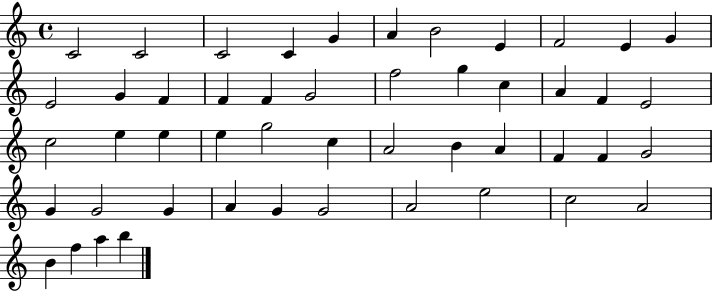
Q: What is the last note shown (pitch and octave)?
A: B5